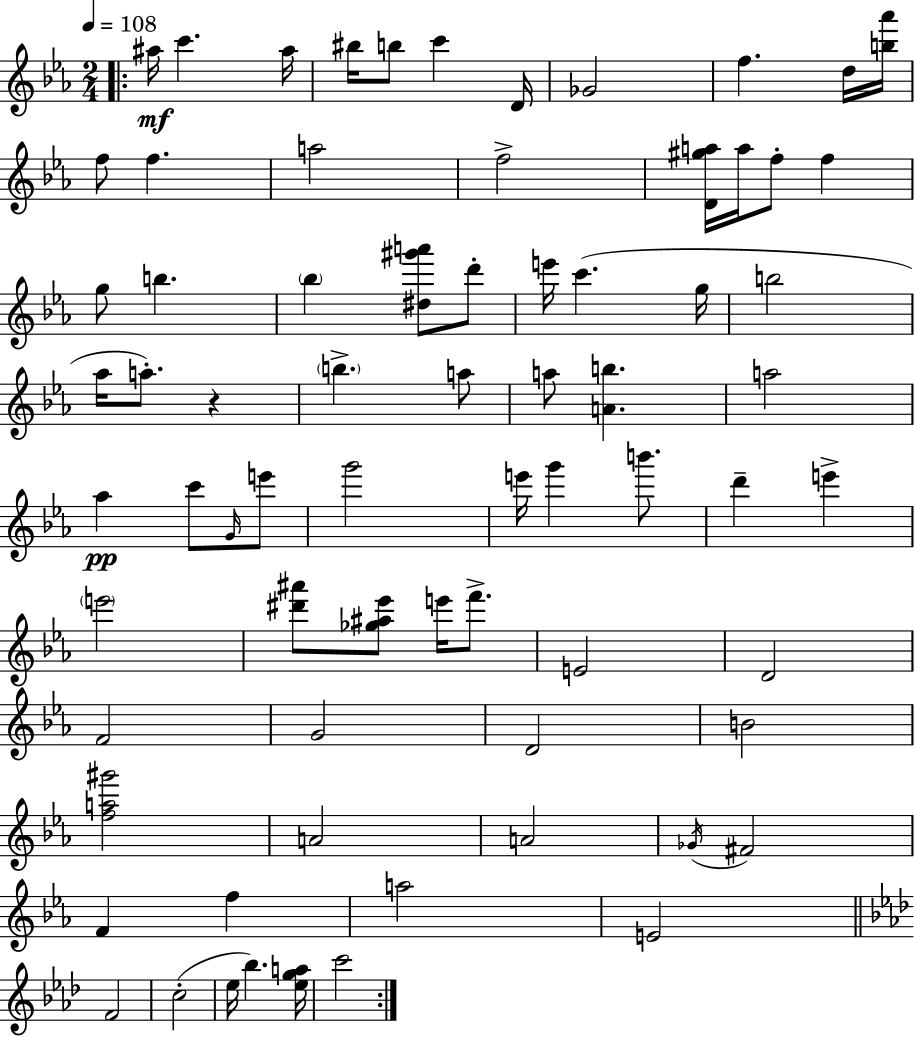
A#5/s C6/q. A#5/s B#5/s B5/e C6/q D4/s Gb4/h F5/q. D5/s [B5,Ab6]/s F5/e F5/q. A5/h F5/h [D4,G#5,A5]/s A5/s F5/e F5/q G5/e B5/q. Bb5/q [D#5,G#6,A6]/e D6/e E6/s C6/q. G5/s B5/h Ab5/s A5/e. R/q B5/q. A5/e A5/e [A4,B5]/q. A5/h Ab5/q C6/e {G4/s} E6/e G6/h E6/s G6/q B6/e. D6/q E6/q E6/h [D#6,A#6]/e [Gb5,A#5,Eb6]/e E6/s F6/e. E4/h D4/h F4/h G4/h D4/h B4/h [F5,A5,G#6]/h A4/h A4/h {Gb4/s} F#4/h F4/q F5/q A5/h E4/h F4/h C5/h Eb5/s Bb5/q. [Eb5,G5,A5]/s C6/h